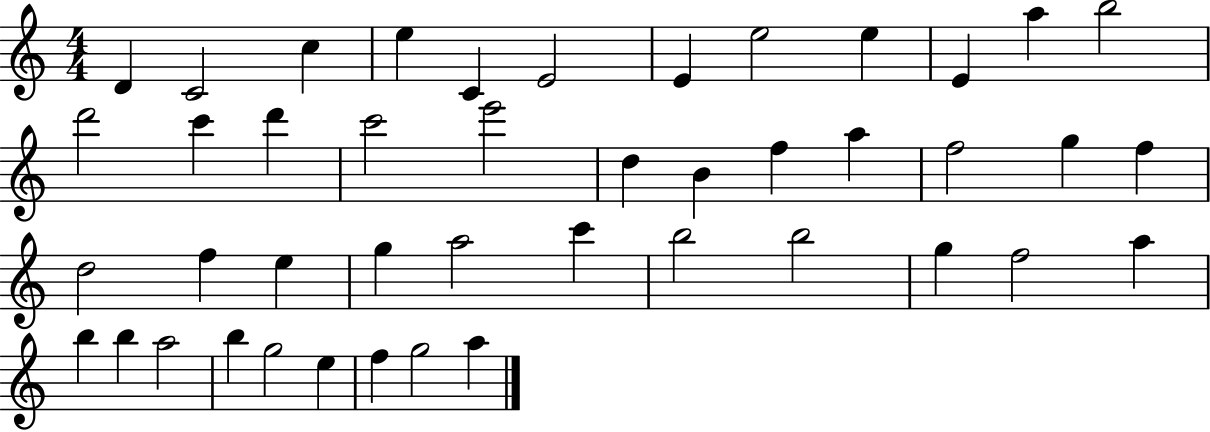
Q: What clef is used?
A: treble